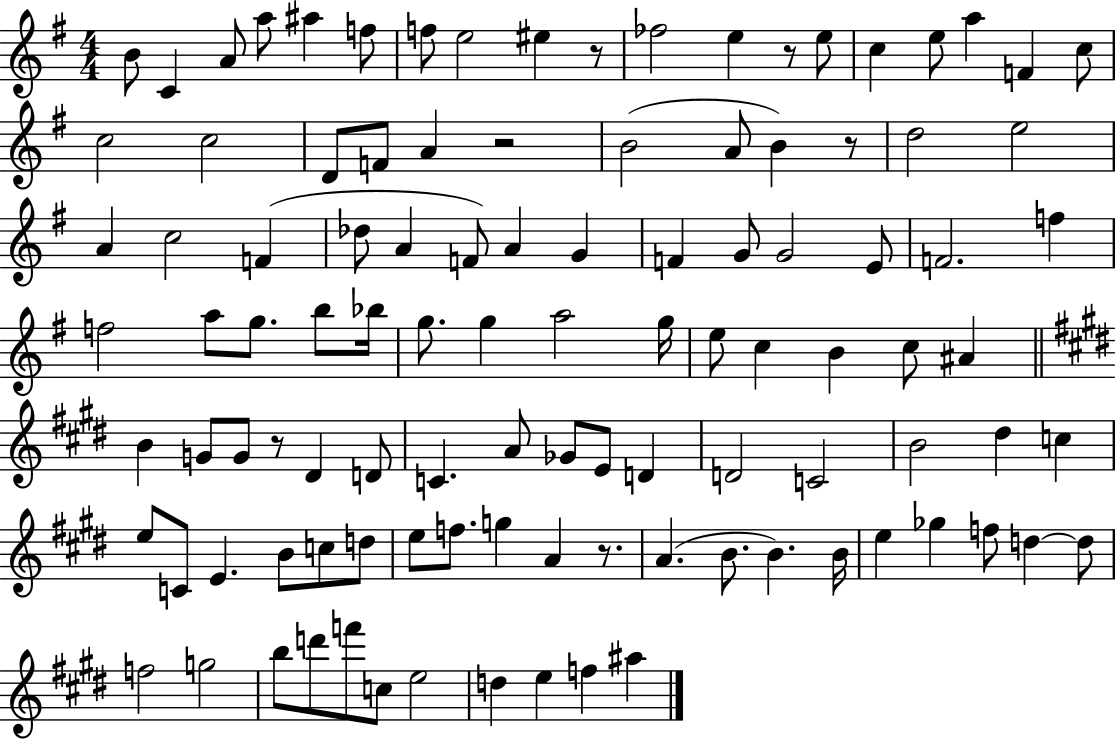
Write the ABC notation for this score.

X:1
T:
M:4/4
L:1/8
K:G
B C2 A a ^a2 =f | =f e4 ^e2 z | _f4 e2 z e | c2 e a2 =F2 c |
c4 c4 | D =F A2 z4 | (B4 A B2) z | d4 e4 |
A2 c4 (=F2 | _d A2 =F) A2 G2 | =F2 G G4 E | =F6 =f2 |
=f4 a g3/2 b _b/2 | g3/2 g2 a4 g/2 | e c2 B2 c ^A2 ||
K:E
B2 =G =G z D2 =D | =C3 A _G E =D2 | =D4 =C4 | B4 d2 =c2 |
e =C E3 B =c =d | e =f3/2 =g2 A2 z3/2 | (A3 B3/2 B3) B/2 | e2 _g2 =f =d2- =d |
=f4 =g4 | b =d' =f' =c e4 | =d2 e2 =f2 ^a2 |]